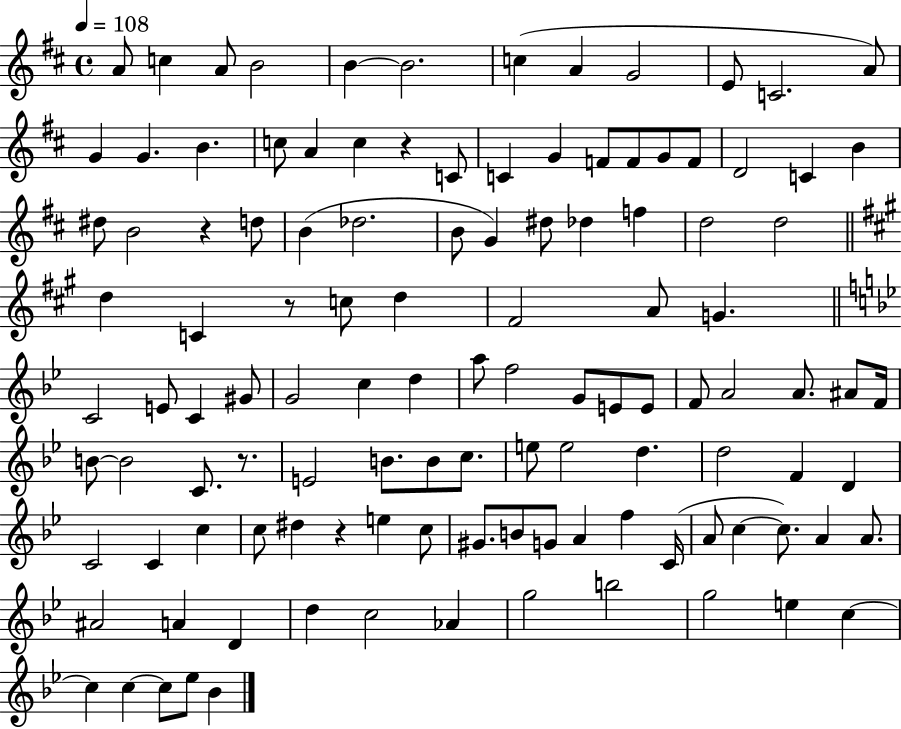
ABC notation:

X:1
T:
M:C
L:1/8
Q:1/4=108
K:D
A =c2 A B4 | B2- B6 | (=c2 A2 G4 | E =C6 A) |
G2 G3 B3 | =c A2 =c2 z2 =C | =C2 G2 =F =F G =F | D4 =C2 B2 |
^d B4 z2 =d | (B2 _d6 | B G2) ^d _d2 =f2 | d4 d4 ||
K:A
d2 =C2 z =c d2 | F4 A =G3 ||
K:Gm
C4 =E C2 ^G | G4 c2 d2 | a f4 G =E =E | F A4 A3/2 ^A F/2 |
=B- =B4 C3/2 z3/2 | =E4 =B3/2 =B c3/2 | =e =e4 d3 | d4 F2 D2 |
C4 C2 c2 | c ^d2 z2 =e2 c | ^G3/2 =B =G A2 f2 (C/2 | A c2- c3/2) A2 A3/2 |
^A4 =A2 D2 | d2 c4 _A2 | g4 =b4 | g4 =e2 c2- |
c2 c2- c e B2 |]